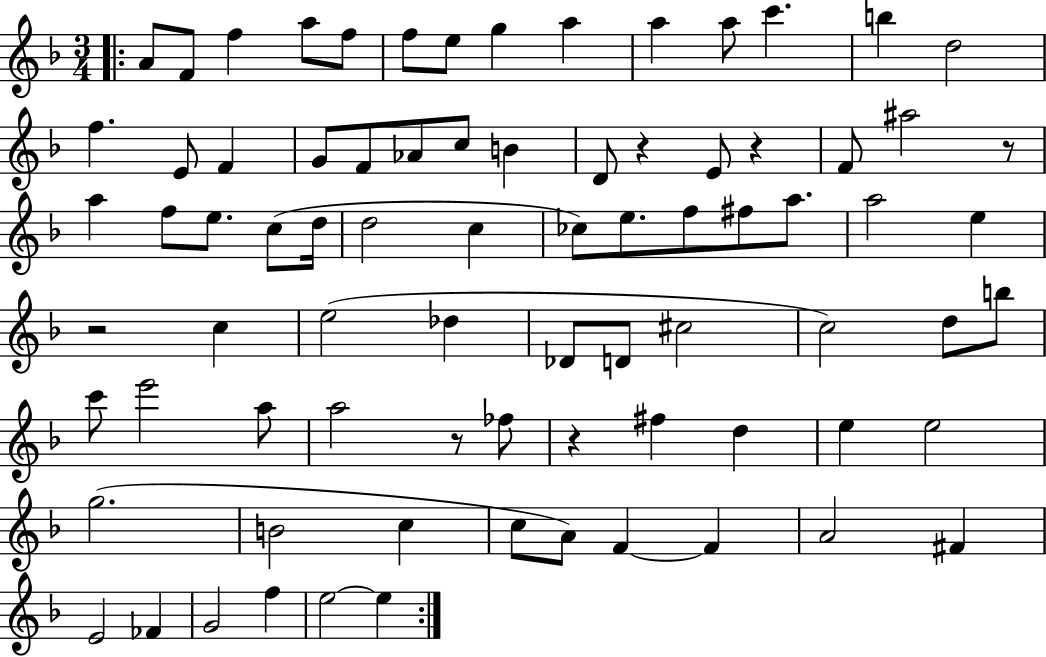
{
  \clef treble
  \numericTimeSignature
  \time 3/4
  \key f \major
  \repeat volta 2 { \bar ".|:" a'8 f'8 f''4 a''8 f''8 | f''8 e''8 g''4 a''4 | a''4 a''8 c'''4. | b''4 d''2 | \break f''4. e'8 f'4 | g'8 f'8 aes'8 c''8 b'4 | d'8 r4 e'8 r4 | f'8 ais''2 r8 | \break a''4 f''8 e''8. c''8( d''16 | d''2 c''4 | ces''8) e''8. f''8 fis''8 a''8. | a''2 e''4 | \break r2 c''4 | e''2( des''4 | des'8 d'8 cis''2 | c''2) d''8 b''8 | \break c'''8 e'''2 a''8 | a''2 r8 fes''8 | r4 fis''4 d''4 | e''4 e''2 | \break g''2.( | b'2 c''4 | c''8 a'8) f'4~ f'4 | a'2 fis'4 | \break e'2 fes'4 | g'2 f''4 | e''2~ e''4 | }
}